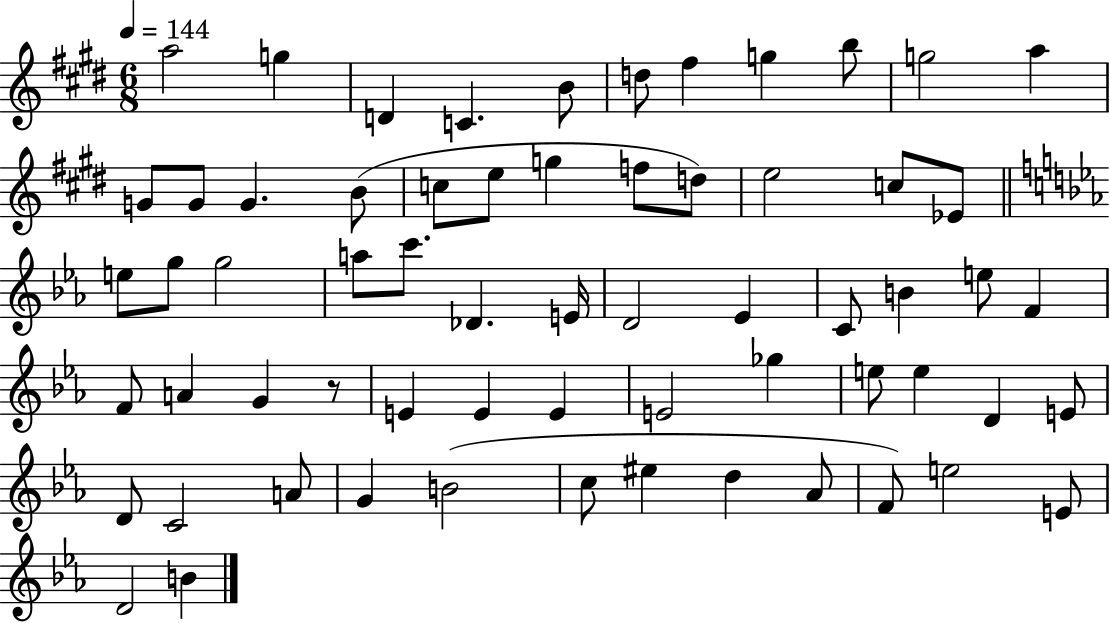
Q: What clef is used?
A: treble